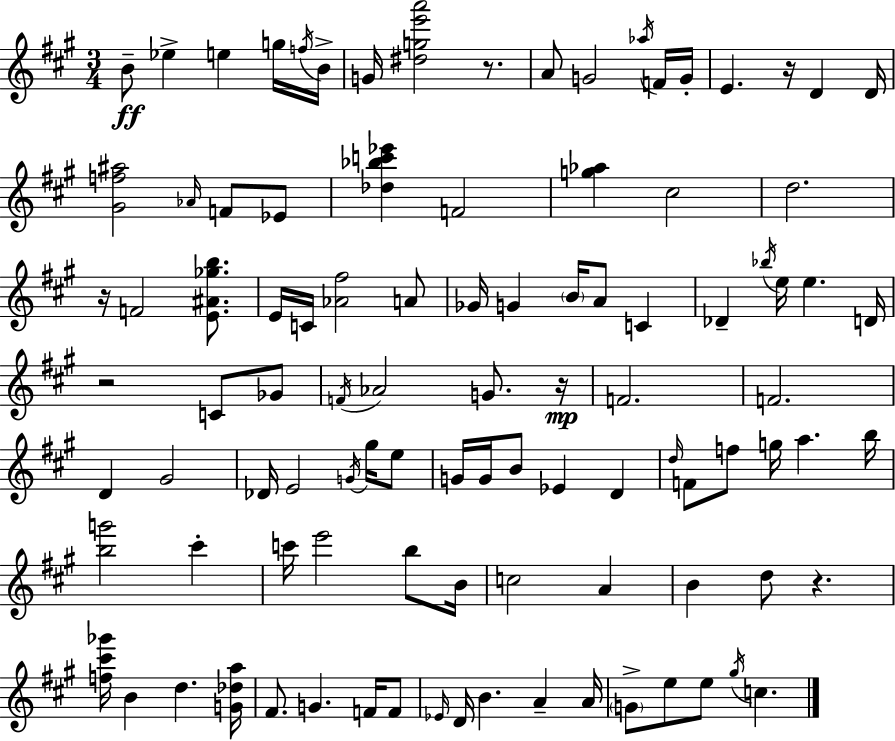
{
  \clef treble
  \numericTimeSignature
  \time 3/4
  \key a \major
  b'8--\ff ees''4-> e''4 g''16 \acciaccatura { f''16 } b'16-> | g'16 <dis'' g'' e''' a'''>2 r8. | a'8 g'2 \acciaccatura { aes''16 } f'16 g'16-. | e'4. r16 d'4 d'16 | \break <gis' f'' ais''>2 \grace { aes'16 } f'8 ees'8 | <des'' bes'' c''' ees'''>4 f'2 | <g'' aes''>4 cis''2 | d''2. | \break r16 f'2 <e' ais' ges'' b''>8. | e'16 c'16 <aes' fis''>2 a'8 | ges'16 g'4 \parenthesize b'16 a'8 c'4 | des'4-- \acciaccatura { bes''16 } e''16 e''4. d'16 | \break r2 c'8 ges'8 | \acciaccatura { f'16 } aes'2 g'8. r16\mp | f'2. | f'2. | \break d'4 gis'2 | des'16 e'2 \acciaccatura { g'16 } gis''16 e''8 | g'16 g'16 b'8 ees'4 d'4 | \grace { d''16 } f'8 f''8 g''16 a''4. b''16 | \break <b'' g'''>2 cis'''4-. | c'''16 e'''2 b''8 b'16 | c''2 a'4 | b'4 d''8 r4. | \break <f'' cis''' ges'''>16 b'4 d''4. <g' des'' a''>16 | fis'8. g'4. f'16 f'8 | \grace { ees'16 } d'16 b'4. a'4-- a'16 | \parenthesize g'8-> e''8 e''8 \acciaccatura { gis''16 } c''4. | \break \bar "|."
}